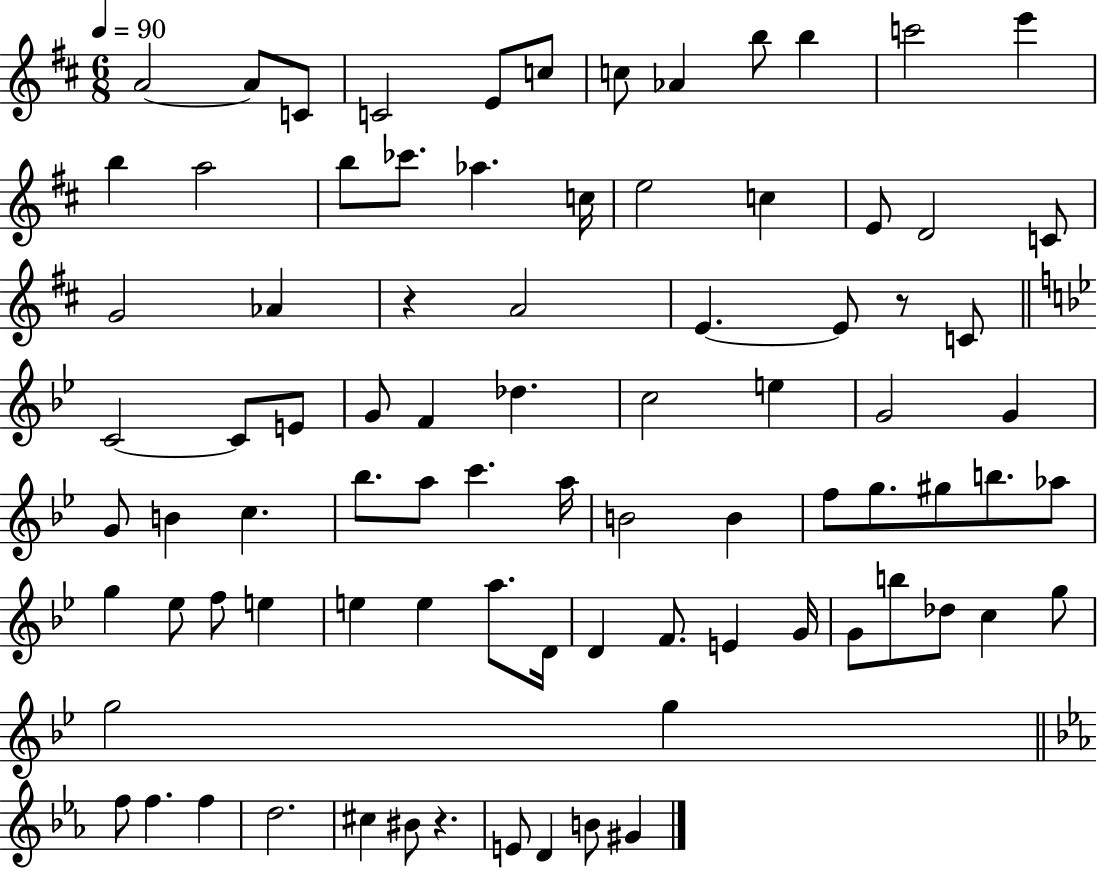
A4/h A4/e C4/e C4/h E4/e C5/e C5/e Ab4/q B5/e B5/q C6/h E6/q B5/q A5/h B5/e Cb6/e. Ab5/q. C5/s E5/h C5/q E4/e D4/h C4/e G4/h Ab4/q R/q A4/h E4/q. E4/e R/e C4/e C4/h C4/e E4/e G4/e F4/q Db5/q. C5/h E5/q G4/h G4/q G4/e B4/q C5/q. Bb5/e. A5/e C6/q. A5/s B4/h B4/q F5/e G5/e. G#5/e B5/e. Ab5/e G5/q Eb5/e F5/e E5/q E5/q E5/q A5/e. D4/s D4/q F4/e. E4/q G4/s G4/e B5/e Db5/e C5/q G5/e G5/h G5/q F5/e F5/q. F5/q D5/h. C#5/q B#4/e R/q. E4/e D4/q B4/e G#4/q